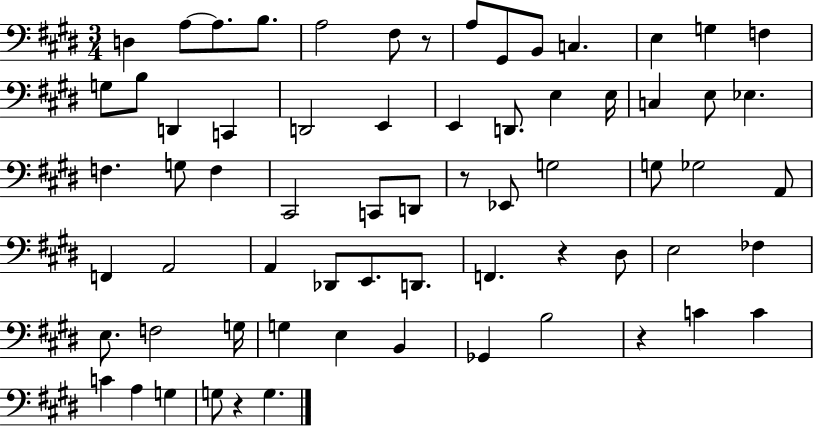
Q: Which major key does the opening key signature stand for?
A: E major